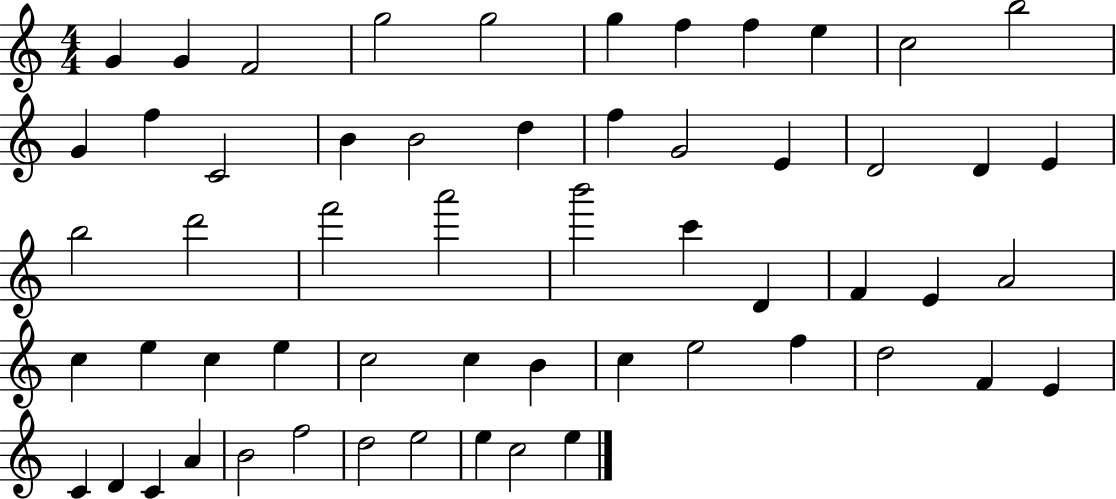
{
  \clef treble
  \numericTimeSignature
  \time 4/4
  \key c \major
  g'4 g'4 f'2 | g''2 g''2 | g''4 f''4 f''4 e''4 | c''2 b''2 | \break g'4 f''4 c'2 | b'4 b'2 d''4 | f''4 g'2 e'4 | d'2 d'4 e'4 | \break b''2 d'''2 | f'''2 a'''2 | b'''2 c'''4 d'4 | f'4 e'4 a'2 | \break c''4 e''4 c''4 e''4 | c''2 c''4 b'4 | c''4 e''2 f''4 | d''2 f'4 e'4 | \break c'4 d'4 c'4 a'4 | b'2 f''2 | d''2 e''2 | e''4 c''2 e''4 | \break \bar "|."
}